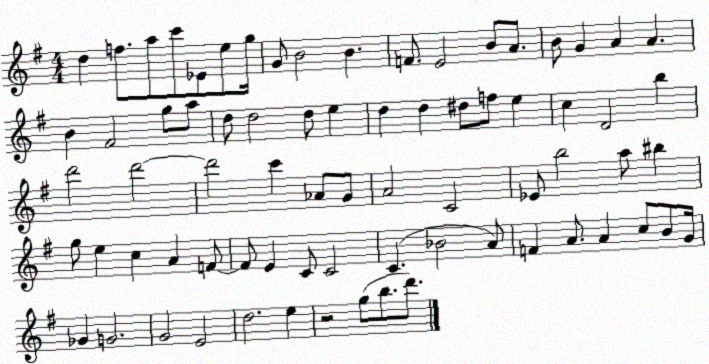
X:1
T:
M:4/4
L:1/8
K:G
d2 =f3/2 a c' _E =e g/2 | G B4 B3 | =F3/2 E4 B A3/2 | B G2 A2 A3 |
B2 F4 g a | d d4 d e2 | d2 d2 ^d =f e2 | c2 D4 b2 |
d'4 d'4- | d'4 c'2 _A G | A4 C4 | _E b4 a ^b2 |
g e2 c2 A2 =F- | =F E2 C C4 | (C3 _B4 A) | =F2 A3/2 A2 c B G/2 |
_G2 =G6 | G4 E4 | d6 e2 | z4 (g b3/2 d'3/2) |]